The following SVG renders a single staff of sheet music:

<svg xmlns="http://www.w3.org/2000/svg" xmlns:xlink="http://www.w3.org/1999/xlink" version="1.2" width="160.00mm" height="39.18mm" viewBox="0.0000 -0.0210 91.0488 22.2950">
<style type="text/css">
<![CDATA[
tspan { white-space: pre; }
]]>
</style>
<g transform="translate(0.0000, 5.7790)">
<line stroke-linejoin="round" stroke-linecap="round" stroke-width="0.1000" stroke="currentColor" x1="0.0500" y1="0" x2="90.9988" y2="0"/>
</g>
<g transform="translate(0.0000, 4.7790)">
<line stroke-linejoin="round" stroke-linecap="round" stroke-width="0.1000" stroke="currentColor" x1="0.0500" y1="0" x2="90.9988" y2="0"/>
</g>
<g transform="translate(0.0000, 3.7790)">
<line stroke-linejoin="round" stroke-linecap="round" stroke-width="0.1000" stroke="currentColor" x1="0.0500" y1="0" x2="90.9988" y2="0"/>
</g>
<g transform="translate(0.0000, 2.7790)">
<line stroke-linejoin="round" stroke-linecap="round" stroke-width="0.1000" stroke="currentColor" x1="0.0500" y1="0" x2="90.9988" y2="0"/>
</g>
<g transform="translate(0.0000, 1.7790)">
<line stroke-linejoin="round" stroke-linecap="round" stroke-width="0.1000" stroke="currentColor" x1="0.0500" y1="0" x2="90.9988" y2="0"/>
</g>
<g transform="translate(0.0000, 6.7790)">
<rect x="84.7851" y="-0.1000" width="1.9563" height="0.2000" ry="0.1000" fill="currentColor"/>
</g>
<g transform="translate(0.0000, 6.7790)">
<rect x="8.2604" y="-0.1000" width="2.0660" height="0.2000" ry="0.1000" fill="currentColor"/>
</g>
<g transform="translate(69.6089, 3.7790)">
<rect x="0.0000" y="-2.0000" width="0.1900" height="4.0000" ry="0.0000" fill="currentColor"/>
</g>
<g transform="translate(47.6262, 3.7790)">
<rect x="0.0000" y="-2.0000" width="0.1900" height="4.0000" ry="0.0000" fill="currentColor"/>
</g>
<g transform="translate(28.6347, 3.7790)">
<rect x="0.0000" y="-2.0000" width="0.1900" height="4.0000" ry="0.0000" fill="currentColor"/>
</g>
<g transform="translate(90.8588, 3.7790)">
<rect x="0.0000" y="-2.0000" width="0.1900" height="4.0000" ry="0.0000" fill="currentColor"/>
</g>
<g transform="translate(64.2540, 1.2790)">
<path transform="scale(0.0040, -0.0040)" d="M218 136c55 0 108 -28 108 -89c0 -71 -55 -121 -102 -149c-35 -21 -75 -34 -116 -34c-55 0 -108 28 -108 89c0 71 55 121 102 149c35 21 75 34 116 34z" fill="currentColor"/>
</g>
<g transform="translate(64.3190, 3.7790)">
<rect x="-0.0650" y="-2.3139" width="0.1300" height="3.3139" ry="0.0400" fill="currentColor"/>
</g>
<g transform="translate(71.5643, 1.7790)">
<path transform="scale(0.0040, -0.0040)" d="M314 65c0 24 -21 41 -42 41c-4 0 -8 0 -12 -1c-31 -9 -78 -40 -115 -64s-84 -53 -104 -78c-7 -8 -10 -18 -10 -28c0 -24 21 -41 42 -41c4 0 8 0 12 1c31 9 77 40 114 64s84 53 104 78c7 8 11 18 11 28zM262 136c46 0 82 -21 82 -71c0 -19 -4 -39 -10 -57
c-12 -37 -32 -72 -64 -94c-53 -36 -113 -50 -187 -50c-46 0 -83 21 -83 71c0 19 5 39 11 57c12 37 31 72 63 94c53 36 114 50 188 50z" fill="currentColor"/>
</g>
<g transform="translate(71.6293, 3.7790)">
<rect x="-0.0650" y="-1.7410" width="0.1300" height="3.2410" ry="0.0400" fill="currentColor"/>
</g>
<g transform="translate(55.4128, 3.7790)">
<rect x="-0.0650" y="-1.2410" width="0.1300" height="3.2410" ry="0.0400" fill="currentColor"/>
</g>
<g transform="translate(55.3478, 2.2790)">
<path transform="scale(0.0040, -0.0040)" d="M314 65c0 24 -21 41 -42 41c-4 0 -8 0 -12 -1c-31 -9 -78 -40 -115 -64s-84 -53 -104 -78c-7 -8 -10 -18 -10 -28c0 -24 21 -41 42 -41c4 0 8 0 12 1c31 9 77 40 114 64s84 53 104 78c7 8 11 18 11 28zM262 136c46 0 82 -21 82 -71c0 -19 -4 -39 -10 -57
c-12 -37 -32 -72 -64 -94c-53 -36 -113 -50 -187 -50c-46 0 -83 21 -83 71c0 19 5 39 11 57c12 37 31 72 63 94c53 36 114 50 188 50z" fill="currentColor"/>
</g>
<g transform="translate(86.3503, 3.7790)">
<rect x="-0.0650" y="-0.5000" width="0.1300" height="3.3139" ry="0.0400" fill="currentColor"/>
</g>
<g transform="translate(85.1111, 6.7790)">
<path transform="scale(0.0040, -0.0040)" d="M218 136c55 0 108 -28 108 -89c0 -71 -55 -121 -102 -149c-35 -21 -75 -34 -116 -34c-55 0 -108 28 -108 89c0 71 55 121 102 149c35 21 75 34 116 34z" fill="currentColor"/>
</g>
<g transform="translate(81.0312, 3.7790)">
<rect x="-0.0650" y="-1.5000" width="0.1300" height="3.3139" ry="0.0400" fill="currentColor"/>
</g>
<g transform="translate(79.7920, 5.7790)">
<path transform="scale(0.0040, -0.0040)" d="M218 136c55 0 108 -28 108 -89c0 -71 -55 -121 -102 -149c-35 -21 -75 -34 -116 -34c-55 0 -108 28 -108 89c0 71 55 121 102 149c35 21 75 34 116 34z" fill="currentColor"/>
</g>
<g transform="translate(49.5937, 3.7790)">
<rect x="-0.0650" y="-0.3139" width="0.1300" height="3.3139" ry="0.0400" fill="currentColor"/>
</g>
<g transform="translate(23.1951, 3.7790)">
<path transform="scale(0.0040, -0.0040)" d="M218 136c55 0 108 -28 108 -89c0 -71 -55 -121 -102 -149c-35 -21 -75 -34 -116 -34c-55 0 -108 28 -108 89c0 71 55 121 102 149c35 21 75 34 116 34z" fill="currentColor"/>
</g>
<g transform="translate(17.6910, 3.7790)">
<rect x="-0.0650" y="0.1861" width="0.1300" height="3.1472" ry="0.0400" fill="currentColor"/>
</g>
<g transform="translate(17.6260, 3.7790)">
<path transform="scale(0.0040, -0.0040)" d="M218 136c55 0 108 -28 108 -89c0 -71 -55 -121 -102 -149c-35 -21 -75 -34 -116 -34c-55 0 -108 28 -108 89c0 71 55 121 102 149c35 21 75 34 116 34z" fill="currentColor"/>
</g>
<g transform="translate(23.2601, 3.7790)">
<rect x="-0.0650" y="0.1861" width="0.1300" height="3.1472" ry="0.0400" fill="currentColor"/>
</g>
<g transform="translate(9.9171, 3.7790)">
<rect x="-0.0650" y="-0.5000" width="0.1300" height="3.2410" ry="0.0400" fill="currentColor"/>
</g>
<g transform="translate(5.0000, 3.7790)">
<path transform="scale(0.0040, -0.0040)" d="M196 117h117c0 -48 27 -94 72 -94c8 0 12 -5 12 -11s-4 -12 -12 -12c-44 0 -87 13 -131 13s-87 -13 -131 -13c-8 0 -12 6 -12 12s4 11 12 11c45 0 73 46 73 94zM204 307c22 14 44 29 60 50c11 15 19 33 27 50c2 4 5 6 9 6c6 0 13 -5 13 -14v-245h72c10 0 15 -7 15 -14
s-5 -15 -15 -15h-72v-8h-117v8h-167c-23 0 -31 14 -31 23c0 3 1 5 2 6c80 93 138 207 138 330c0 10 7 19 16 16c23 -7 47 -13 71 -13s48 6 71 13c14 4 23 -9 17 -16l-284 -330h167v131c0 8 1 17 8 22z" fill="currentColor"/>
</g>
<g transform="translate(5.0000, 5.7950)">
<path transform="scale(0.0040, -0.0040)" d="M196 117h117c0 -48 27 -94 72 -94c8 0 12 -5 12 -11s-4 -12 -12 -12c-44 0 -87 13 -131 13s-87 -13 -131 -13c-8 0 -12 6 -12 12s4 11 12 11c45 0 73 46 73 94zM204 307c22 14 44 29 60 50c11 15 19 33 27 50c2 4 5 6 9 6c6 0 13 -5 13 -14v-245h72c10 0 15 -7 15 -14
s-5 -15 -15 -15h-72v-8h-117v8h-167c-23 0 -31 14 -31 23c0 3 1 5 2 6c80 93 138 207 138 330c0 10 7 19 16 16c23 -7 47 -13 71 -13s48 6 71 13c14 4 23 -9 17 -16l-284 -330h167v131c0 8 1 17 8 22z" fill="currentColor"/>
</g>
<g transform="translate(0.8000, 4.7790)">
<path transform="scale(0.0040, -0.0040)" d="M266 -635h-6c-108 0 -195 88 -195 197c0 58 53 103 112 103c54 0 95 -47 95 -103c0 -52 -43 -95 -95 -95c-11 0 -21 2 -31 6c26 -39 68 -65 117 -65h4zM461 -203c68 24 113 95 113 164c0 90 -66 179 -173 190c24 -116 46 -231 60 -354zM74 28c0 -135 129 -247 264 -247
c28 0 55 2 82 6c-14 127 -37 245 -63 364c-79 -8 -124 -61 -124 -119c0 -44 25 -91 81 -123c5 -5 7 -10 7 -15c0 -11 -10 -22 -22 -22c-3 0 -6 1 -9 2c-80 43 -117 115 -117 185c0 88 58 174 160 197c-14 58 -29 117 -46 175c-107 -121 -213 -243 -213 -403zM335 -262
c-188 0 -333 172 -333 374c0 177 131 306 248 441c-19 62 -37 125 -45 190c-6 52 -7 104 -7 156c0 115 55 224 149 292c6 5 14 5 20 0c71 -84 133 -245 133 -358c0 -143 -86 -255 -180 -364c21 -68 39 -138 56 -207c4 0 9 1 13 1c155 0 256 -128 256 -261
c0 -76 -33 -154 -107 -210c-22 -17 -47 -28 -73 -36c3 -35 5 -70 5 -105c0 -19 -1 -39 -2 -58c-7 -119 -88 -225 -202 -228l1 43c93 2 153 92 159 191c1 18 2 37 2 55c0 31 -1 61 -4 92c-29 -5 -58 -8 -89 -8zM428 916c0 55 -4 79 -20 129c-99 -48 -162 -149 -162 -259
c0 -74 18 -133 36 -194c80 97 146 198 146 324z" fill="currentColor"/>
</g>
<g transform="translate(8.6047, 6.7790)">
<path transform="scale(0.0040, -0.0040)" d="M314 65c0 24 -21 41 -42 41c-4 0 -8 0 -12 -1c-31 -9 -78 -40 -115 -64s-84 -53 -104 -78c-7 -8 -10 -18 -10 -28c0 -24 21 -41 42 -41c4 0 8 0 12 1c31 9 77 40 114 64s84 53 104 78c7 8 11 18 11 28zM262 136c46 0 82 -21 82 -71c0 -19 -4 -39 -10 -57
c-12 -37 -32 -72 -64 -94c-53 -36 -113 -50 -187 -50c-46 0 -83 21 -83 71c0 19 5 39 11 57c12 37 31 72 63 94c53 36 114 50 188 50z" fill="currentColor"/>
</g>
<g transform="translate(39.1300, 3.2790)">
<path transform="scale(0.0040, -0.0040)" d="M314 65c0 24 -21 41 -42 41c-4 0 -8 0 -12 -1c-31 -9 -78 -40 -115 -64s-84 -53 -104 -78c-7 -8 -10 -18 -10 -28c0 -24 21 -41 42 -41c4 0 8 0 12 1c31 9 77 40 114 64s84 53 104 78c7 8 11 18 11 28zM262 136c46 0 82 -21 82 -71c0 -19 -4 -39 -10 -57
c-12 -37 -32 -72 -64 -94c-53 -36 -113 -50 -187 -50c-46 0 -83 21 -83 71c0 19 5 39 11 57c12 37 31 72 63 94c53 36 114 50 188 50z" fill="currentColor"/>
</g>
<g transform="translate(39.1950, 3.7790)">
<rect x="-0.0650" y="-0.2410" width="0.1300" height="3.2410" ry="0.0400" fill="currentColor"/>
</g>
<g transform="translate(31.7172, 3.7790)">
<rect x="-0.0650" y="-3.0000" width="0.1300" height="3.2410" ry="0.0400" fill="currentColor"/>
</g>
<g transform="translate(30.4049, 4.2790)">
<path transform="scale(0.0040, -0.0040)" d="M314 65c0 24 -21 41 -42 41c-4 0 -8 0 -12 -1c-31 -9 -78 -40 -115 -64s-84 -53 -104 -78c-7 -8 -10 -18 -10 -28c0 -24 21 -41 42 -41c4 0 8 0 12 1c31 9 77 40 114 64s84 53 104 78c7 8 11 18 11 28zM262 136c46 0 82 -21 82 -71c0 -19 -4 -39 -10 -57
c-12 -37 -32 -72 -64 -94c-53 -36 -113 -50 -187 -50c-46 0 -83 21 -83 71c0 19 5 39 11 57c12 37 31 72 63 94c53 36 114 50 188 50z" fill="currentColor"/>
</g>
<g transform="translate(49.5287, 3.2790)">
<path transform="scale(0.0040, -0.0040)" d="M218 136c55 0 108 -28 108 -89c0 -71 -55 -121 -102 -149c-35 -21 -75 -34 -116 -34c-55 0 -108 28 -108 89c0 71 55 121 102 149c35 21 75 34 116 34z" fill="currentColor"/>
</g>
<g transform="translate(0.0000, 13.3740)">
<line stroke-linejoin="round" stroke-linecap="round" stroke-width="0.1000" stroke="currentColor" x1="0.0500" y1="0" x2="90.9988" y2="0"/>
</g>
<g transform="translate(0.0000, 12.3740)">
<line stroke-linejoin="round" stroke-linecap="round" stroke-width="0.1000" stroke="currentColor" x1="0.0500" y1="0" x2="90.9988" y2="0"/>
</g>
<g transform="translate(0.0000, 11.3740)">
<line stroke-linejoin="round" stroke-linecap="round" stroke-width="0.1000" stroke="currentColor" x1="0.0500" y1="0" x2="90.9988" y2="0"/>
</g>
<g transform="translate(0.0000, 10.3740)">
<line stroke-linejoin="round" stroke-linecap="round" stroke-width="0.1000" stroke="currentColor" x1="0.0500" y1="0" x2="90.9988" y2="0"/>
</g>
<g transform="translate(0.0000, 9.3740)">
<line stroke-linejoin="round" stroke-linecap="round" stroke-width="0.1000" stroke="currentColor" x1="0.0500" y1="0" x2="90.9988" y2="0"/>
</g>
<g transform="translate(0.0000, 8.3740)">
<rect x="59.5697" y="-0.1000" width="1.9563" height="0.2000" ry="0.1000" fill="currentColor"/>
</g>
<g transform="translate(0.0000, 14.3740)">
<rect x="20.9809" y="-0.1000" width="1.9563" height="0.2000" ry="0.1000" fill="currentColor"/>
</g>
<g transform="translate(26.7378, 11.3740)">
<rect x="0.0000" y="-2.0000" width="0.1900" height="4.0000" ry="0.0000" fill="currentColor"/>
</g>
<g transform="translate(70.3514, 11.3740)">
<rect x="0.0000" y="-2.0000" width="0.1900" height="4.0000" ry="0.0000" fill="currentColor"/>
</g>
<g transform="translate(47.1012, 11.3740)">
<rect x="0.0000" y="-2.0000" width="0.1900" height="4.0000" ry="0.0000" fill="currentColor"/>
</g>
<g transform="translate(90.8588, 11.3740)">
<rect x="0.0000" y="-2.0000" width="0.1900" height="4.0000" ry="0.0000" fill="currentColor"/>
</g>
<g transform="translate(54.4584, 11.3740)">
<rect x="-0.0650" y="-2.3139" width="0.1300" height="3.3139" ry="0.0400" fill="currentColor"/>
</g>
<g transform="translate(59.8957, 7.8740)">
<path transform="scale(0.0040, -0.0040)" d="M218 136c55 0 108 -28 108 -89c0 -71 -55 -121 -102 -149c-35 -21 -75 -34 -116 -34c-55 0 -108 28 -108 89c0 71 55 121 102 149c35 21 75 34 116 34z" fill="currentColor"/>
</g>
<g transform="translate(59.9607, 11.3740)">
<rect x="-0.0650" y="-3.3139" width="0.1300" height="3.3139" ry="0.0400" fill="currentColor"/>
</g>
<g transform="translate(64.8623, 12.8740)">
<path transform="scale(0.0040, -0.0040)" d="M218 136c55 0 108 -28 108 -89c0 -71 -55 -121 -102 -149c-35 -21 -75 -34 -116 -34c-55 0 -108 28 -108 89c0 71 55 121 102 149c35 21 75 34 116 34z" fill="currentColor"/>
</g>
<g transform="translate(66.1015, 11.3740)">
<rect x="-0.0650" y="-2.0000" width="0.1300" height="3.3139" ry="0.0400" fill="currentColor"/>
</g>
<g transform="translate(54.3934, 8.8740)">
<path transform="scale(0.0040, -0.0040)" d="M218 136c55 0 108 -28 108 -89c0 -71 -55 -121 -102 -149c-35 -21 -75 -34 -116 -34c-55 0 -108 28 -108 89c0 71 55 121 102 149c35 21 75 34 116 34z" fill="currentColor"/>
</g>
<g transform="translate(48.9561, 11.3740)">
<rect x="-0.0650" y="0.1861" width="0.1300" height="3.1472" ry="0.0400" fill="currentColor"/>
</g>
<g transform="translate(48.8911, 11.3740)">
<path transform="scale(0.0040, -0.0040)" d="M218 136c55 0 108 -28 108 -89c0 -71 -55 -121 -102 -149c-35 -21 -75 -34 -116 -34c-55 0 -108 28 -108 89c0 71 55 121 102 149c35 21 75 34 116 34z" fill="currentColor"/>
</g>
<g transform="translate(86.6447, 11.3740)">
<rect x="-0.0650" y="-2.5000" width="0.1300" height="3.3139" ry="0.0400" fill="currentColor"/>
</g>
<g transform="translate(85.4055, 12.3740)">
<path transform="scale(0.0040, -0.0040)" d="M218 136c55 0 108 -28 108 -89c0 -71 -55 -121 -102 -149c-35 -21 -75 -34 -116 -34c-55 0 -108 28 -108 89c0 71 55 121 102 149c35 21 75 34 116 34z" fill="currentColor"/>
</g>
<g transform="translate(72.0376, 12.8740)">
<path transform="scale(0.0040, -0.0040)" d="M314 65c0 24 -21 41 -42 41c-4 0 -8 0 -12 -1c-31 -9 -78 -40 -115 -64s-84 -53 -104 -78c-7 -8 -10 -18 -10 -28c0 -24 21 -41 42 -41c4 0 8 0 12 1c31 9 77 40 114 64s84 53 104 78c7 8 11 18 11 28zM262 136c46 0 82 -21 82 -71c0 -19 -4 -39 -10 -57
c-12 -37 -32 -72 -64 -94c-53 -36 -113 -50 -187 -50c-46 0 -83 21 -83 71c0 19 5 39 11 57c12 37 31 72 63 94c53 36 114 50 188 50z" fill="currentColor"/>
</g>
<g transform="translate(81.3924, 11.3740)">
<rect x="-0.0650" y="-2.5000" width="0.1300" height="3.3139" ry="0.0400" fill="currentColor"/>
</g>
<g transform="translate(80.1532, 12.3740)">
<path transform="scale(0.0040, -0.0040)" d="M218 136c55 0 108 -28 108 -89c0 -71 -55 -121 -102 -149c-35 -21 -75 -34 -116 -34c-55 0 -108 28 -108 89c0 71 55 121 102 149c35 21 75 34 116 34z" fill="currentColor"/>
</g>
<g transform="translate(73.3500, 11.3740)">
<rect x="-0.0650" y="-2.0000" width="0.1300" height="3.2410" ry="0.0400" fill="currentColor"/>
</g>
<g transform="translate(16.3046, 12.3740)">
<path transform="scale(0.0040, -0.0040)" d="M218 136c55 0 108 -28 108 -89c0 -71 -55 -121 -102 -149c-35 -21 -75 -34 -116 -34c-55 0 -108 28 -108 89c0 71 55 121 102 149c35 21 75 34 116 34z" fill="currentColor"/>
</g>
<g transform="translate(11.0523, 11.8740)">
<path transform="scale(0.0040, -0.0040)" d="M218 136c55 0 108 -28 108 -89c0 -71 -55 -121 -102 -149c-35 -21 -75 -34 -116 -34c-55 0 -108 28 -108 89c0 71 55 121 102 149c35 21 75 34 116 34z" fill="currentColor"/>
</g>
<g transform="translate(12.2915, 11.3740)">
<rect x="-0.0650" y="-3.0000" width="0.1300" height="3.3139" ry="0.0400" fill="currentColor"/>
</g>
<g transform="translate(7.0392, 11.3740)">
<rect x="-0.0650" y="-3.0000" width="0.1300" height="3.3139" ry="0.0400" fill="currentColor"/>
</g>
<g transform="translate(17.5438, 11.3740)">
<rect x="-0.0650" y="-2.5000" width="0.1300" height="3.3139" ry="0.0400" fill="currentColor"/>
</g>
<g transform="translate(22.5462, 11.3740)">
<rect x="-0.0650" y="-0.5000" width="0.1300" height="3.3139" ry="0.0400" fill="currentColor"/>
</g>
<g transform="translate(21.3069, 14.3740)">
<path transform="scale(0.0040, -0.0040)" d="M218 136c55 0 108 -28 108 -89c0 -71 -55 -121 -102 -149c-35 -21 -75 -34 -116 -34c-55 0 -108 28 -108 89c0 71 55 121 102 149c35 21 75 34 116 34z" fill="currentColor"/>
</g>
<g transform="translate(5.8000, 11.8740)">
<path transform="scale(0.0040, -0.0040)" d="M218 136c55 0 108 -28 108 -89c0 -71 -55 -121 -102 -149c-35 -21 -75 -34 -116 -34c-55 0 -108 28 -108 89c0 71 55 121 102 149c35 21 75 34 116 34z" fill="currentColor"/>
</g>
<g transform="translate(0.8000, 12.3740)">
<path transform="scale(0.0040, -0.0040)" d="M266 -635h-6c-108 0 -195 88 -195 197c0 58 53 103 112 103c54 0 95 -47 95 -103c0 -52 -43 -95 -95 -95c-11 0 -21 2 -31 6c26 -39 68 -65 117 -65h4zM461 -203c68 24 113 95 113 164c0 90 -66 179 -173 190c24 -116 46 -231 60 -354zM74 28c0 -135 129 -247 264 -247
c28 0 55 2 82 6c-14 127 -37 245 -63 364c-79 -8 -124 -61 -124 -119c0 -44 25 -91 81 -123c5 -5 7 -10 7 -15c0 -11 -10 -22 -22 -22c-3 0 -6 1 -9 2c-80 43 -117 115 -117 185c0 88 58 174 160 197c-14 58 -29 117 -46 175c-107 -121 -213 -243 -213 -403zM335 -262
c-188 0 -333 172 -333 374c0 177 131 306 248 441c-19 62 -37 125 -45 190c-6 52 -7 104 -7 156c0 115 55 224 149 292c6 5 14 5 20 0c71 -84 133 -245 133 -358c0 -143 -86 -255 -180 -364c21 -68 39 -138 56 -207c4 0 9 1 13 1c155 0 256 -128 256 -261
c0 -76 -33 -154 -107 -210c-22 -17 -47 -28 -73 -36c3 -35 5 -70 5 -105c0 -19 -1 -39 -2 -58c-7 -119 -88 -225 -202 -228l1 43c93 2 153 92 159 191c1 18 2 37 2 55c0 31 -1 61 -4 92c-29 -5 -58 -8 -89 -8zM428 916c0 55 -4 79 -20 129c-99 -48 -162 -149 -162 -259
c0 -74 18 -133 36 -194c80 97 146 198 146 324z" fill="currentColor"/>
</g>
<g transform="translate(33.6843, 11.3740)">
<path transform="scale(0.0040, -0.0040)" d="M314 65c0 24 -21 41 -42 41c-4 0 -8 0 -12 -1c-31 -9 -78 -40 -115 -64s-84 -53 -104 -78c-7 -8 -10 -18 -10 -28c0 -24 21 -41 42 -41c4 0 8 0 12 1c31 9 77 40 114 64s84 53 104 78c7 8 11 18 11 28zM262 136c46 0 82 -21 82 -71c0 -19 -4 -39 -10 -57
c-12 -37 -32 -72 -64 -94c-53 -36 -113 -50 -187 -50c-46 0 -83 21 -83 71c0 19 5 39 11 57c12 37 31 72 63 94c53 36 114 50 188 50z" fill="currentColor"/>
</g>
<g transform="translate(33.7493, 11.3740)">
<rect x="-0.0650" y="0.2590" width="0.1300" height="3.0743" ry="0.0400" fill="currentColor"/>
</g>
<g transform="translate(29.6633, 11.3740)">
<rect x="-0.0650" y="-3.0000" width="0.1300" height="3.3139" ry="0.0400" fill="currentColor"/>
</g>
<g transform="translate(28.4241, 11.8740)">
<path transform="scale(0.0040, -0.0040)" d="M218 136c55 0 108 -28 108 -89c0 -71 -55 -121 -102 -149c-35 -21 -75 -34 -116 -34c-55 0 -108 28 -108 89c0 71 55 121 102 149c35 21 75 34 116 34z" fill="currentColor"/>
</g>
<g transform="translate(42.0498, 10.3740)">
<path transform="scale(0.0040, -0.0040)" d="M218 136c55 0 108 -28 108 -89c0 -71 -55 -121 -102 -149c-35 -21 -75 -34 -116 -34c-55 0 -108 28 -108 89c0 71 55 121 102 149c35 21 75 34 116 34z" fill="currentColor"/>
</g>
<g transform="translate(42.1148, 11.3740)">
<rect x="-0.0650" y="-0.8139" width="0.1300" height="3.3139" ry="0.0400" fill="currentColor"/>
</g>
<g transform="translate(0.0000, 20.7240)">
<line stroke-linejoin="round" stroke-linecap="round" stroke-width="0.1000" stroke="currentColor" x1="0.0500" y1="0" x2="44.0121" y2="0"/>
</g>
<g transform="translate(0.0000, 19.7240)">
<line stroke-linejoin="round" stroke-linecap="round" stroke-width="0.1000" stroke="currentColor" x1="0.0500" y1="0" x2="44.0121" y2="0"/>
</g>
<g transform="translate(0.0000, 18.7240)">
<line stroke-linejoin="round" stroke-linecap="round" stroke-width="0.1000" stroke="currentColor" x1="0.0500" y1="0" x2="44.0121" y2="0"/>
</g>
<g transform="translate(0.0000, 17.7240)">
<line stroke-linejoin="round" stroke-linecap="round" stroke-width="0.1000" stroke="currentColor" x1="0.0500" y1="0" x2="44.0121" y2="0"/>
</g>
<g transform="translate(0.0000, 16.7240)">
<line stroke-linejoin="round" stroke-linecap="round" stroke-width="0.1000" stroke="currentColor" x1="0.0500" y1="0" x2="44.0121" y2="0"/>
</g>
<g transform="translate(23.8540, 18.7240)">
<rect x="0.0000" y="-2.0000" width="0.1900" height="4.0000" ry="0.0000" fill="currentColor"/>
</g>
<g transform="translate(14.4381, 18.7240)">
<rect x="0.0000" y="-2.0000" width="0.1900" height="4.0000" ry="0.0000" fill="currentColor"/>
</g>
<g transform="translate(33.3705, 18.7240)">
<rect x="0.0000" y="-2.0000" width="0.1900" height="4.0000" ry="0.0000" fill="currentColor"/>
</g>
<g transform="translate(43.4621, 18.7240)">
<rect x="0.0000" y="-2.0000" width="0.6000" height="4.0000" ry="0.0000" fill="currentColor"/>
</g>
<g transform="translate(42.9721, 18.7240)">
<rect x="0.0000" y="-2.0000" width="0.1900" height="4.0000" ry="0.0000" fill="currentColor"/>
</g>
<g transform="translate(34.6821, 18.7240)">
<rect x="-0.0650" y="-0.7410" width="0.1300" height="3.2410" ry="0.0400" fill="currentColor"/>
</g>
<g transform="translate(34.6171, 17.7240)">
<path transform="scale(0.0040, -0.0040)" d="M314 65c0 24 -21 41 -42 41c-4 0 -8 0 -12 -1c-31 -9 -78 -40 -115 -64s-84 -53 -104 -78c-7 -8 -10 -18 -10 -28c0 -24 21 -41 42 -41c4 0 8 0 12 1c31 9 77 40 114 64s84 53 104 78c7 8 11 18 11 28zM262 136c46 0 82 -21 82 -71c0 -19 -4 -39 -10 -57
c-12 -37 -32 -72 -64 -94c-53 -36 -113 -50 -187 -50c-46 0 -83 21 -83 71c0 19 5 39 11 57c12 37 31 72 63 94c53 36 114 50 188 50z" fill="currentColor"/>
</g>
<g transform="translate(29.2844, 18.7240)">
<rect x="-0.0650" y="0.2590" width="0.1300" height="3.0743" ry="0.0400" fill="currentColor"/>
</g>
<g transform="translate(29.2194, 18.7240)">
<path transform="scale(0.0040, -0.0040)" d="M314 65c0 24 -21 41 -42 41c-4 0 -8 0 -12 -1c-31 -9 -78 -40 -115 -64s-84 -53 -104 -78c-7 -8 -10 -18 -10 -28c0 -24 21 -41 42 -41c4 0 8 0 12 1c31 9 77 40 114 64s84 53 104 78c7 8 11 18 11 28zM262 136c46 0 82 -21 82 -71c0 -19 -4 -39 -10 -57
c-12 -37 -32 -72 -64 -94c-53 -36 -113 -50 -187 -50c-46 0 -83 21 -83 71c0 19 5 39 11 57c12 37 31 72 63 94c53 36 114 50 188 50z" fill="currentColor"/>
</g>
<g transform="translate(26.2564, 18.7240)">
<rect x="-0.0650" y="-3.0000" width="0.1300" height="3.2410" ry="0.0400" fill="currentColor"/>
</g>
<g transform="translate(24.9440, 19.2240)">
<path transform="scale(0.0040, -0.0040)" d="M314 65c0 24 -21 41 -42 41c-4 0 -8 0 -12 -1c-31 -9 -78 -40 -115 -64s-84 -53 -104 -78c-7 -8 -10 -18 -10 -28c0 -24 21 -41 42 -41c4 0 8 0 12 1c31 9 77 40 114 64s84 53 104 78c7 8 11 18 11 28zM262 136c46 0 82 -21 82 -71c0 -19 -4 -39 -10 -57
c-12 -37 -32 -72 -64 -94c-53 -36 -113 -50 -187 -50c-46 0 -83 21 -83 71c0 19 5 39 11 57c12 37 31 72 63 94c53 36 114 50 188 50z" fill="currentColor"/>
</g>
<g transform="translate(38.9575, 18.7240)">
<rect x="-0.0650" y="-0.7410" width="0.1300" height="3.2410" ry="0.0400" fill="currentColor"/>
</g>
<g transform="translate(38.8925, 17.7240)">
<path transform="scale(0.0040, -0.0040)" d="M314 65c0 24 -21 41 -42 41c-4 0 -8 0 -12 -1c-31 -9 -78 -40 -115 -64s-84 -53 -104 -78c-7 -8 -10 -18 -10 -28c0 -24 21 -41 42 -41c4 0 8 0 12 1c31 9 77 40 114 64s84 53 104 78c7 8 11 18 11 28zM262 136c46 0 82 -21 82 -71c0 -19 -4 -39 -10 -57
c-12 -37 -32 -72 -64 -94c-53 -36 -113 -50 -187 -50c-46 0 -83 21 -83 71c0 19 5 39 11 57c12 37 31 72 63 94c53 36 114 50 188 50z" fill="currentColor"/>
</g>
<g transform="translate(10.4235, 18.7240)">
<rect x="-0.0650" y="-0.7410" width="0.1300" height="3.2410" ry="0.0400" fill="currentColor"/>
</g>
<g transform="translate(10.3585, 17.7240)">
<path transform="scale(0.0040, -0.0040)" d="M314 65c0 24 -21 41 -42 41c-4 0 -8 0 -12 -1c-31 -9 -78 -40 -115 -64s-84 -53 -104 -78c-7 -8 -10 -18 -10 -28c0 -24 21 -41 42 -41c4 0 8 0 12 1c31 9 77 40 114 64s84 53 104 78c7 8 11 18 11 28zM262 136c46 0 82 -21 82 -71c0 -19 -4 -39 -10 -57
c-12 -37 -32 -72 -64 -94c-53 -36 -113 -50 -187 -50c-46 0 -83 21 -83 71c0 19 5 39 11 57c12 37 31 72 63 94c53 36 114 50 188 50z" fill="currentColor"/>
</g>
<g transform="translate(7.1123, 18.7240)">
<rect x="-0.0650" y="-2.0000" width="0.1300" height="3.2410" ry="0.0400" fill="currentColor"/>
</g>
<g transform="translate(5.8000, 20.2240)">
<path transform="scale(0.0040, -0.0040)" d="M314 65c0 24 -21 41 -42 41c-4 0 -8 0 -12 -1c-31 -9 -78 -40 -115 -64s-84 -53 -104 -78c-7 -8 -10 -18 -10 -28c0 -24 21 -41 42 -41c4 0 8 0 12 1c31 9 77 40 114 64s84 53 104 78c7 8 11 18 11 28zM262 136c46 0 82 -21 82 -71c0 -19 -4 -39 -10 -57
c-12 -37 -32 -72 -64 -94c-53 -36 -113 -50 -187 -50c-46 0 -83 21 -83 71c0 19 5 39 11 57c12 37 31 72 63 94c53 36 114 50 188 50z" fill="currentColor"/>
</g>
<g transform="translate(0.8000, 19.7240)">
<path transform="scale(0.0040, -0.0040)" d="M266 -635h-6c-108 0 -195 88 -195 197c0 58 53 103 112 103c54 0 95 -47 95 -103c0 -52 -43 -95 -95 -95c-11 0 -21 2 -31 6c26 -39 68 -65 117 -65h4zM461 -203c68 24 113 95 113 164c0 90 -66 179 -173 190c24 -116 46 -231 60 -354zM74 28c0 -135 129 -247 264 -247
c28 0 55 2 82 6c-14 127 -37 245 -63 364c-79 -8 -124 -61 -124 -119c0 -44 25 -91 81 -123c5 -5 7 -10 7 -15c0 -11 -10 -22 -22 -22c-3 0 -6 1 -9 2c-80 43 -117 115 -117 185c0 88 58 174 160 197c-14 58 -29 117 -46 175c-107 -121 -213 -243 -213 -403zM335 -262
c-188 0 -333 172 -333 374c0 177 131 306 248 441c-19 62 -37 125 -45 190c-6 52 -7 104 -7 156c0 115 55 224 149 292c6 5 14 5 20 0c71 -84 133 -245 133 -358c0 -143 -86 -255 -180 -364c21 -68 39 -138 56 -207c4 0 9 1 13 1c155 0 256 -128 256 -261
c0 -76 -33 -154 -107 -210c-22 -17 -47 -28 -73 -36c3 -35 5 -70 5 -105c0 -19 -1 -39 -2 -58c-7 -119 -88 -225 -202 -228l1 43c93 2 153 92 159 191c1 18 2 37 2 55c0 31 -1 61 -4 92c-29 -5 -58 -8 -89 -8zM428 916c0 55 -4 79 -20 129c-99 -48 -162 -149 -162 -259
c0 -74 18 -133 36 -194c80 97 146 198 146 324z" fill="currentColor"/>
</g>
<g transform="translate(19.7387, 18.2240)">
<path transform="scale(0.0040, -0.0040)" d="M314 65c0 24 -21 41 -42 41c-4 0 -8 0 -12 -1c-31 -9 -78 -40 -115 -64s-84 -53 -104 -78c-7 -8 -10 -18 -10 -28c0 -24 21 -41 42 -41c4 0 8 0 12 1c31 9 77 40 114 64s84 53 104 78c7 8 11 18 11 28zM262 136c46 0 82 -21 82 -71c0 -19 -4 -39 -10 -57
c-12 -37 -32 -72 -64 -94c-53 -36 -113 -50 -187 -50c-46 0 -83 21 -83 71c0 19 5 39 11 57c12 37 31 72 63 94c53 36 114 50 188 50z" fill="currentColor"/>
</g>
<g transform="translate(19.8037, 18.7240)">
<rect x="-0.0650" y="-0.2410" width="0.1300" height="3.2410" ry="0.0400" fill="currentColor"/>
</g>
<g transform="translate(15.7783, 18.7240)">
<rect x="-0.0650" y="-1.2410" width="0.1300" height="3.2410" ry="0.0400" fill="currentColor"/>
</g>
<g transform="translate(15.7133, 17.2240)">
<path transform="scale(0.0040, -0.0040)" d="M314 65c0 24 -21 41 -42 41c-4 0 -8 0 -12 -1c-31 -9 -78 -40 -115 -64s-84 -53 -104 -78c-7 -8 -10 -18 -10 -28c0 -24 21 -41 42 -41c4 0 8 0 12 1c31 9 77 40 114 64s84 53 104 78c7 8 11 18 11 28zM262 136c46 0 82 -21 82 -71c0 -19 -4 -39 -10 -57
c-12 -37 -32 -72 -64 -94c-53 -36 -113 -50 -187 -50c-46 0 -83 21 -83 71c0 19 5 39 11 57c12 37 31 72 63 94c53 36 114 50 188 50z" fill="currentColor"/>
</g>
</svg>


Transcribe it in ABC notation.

X:1
T:
M:4/4
L:1/8
K:C
C4 B2 B2 | A4 c4 | c2 e4 g2 | f4 E2 C2 |
A2 A2 G2 C2 | A2 B4 d2 | B2 g2 b2 F2 | F4 G2 G2 |
F4 d4 | e4 c4 | A4 B4 | d4 d4 |]